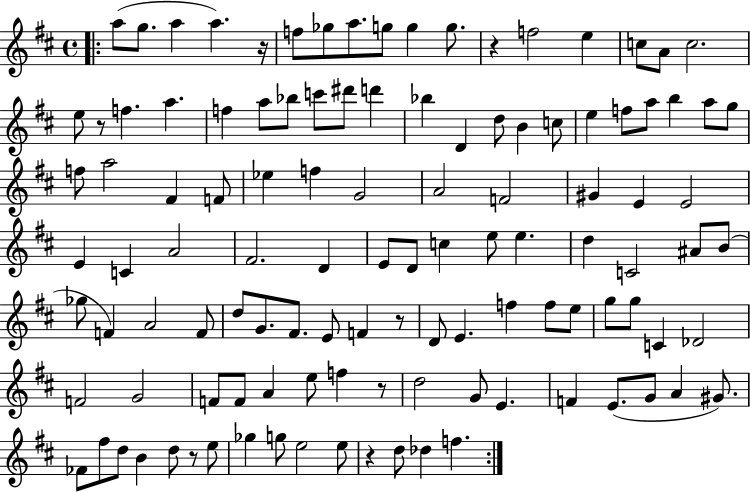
A5/e G5/e. A5/q A5/q. R/s F5/e Gb5/e A5/e. G5/e G5/q G5/e. R/q F5/h E5/q C5/e A4/e C5/h. E5/e R/e F5/q. A5/q. F5/q A5/e Bb5/e C6/e D#6/e D6/q Bb5/q D4/q D5/e B4/q C5/e E5/q F5/e A5/e B5/q A5/e G5/e F5/e A5/h F#4/q F4/e Eb5/q F5/q G4/h A4/h F4/h G#4/q E4/q E4/h E4/q C4/q A4/h F#4/h. D4/q E4/e D4/e C5/q E5/e E5/q. D5/q C4/h A#4/e B4/e Gb5/e F4/q A4/h F4/e D5/e G4/e. F#4/e. E4/e F4/q R/e D4/e E4/q. F5/q F5/e E5/e G5/e G5/e C4/q Db4/h F4/h G4/h F4/e F4/e A4/q E5/e F5/q R/e D5/h G4/e E4/q. F4/q E4/e. G4/e A4/q G#4/e. Fb4/e F#5/e D5/e B4/q D5/e R/e E5/e Gb5/q G5/e E5/h E5/e R/q D5/e Db5/q F5/q.